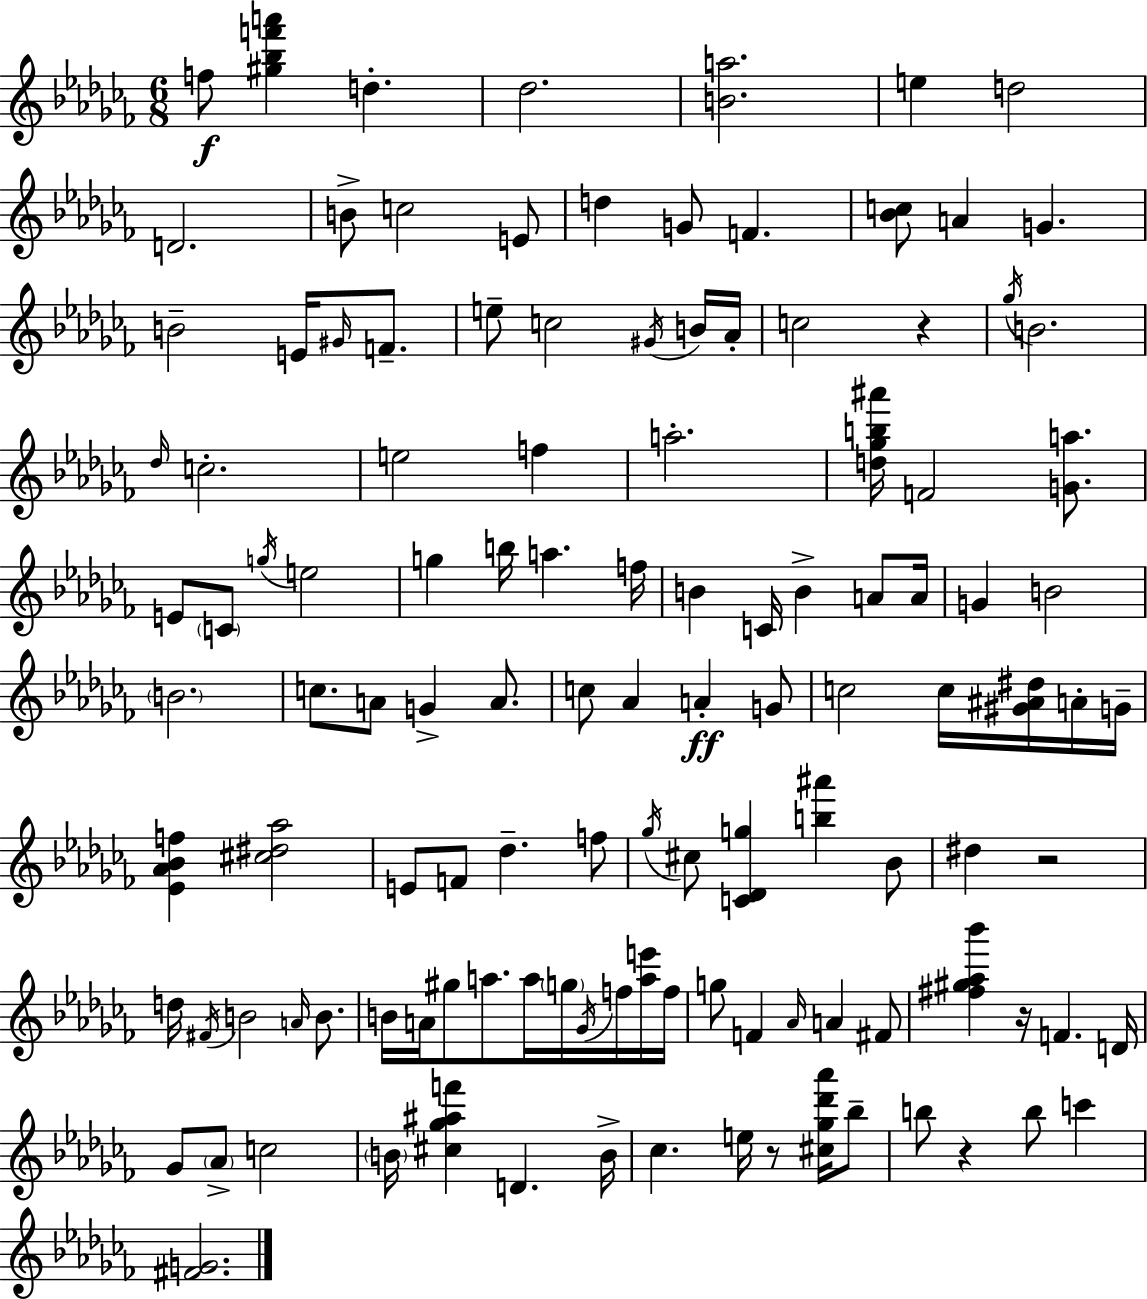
F5/e [G#5,Bb5,F6,A6]/q D5/q. Db5/h. [B4,A5]/h. E5/q D5/h D4/h. B4/e C5/h E4/e D5/q G4/e F4/q. [Bb4,C5]/e A4/q G4/q. B4/h E4/s {G#4/s} F4/e. E5/e C5/h {G#4/s} B4/s Ab4/s C5/h R/q {Gb5/s} B4/h. {Db5/s} C5/h. E5/h F5/q A5/h. [D5,Gb5,B5,A#6]/s F4/h [G4,A5]/e. E4/e C4/e {G5/s} E5/h G5/q B5/s A5/q. F5/s B4/q C4/s B4/q A4/e A4/s G4/q B4/h B4/h. C5/e. A4/e G4/q A4/e. C5/e Ab4/q A4/q G4/e C5/h C5/s [G#4,A#4,D#5]/s A4/s G4/s [Eb4,Ab4,Bb4,F5]/q [C#5,D#5,Ab5]/h E4/e F4/e Db5/q. F5/e {Gb5/s} C#5/e [C4,Db4,G5]/q [B5,A#6]/q Bb4/e D#5/q R/h D5/s {F#4/s} B4/h {A4/s} B4/e. B4/s A4/s G#5/e A5/e. A5/s G5/s {Gb4/s} F5/s [A5,E6]/s F5/s G5/e F4/q {Ab4/s} A4/q F#4/e [F#5,G#5,Ab5,Bb6]/q R/s F4/q. D4/s Gb4/e Ab4/e C5/h B4/s [C#5,Gb5,A#5,F6]/q D4/q. B4/s Cb5/q. E5/s R/e [C#5,Gb5,Db6,Ab6]/s Bb5/e B5/e R/q B5/e C6/q [F#4,G4]/h.